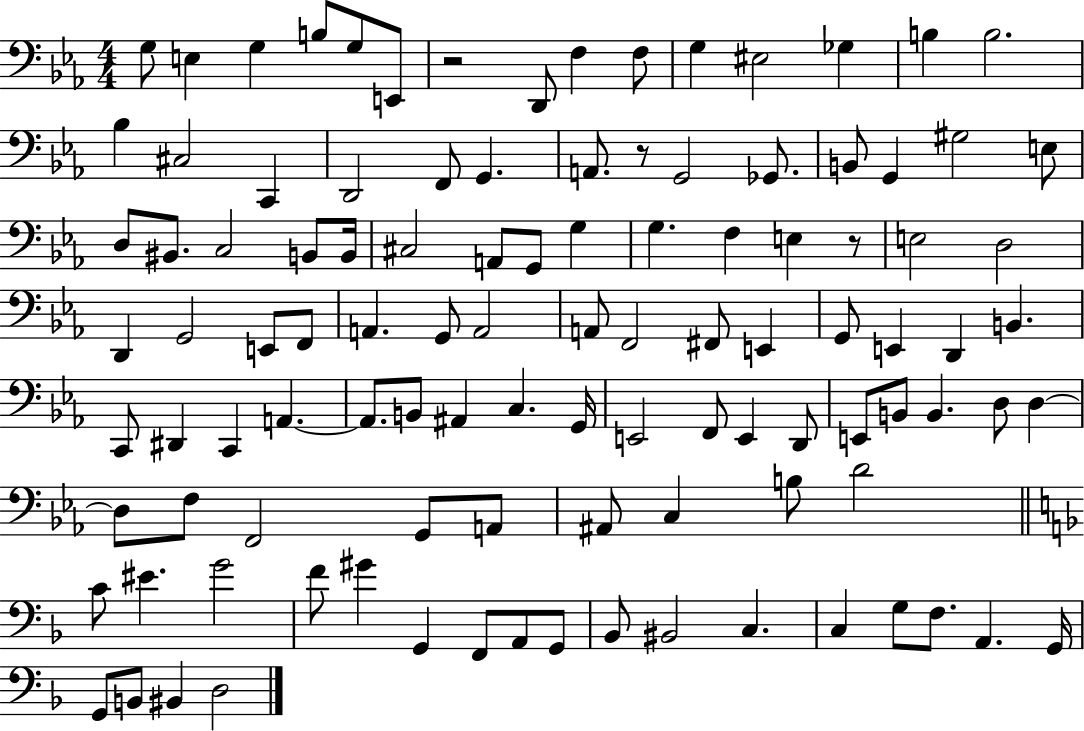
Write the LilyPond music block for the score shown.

{
  \clef bass
  \numericTimeSignature
  \time 4/4
  \key ees \major
  g8 e4 g4 b8 g8 e,8 | r2 d,8 f4 f8 | g4 eis2 ges4 | b4 b2. | \break bes4 cis2 c,4 | d,2 f,8 g,4. | a,8. r8 g,2 ges,8. | b,8 g,4 gis2 e8 | \break d8 bis,8. c2 b,8 b,16 | cis2 a,8 g,8 g4 | g4. f4 e4 r8 | e2 d2 | \break d,4 g,2 e,8 f,8 | a,4. g,8 a,2 | a,8 f,2 fis,8 e,4 | g,8 e,4 d,4 b,4. | \break c,8 dis,4 c,4 a,4.~ | a,8. b,8 ais,4 c4. g,16 | e,2 f,8 e,4 d,8 | e,8 b,8 b,4. d8 d4~ | \break d8 f8 f,2 g,8 a,8 | ais,8 c4 b8 d'2 | \bar "||" \break \key d \minor c'8 eis'4. g'2 | f'8 gis'4 g,4 f,8 a,8 g,8 | bes,8 bis,2 c4. | c4 g8 f8. a,4. g,16 | \break g,8 b,8 bis,4 d2 | \bar "|."
}